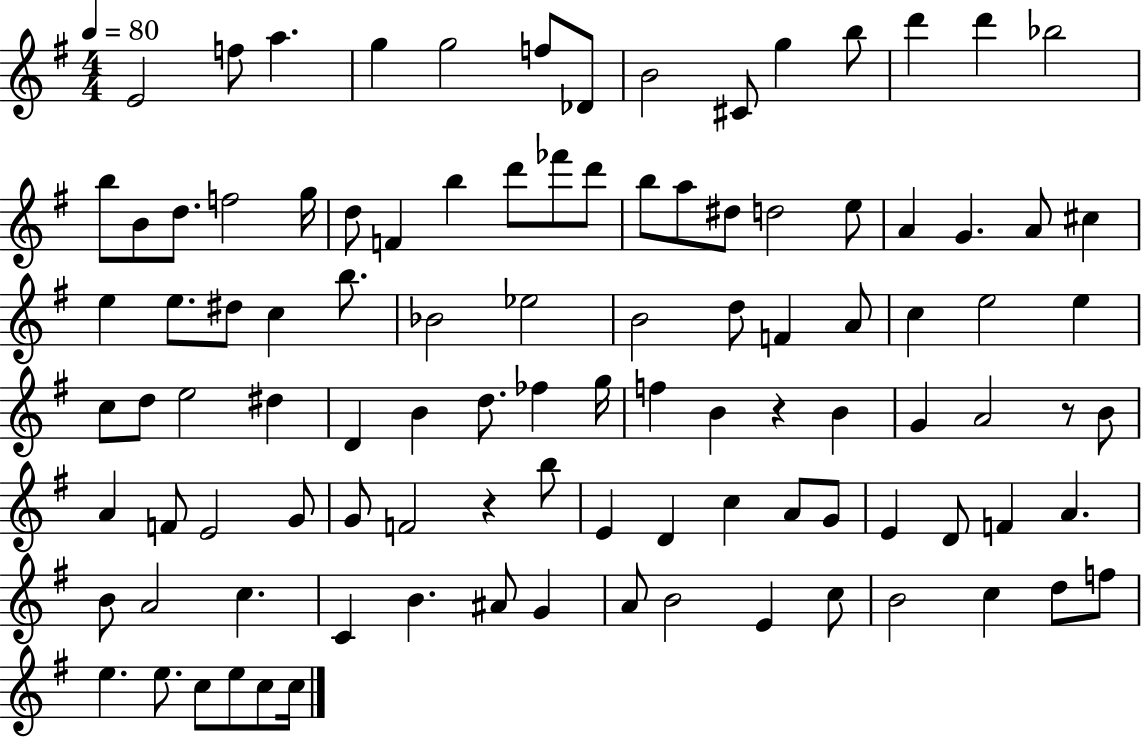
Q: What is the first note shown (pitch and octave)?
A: E4